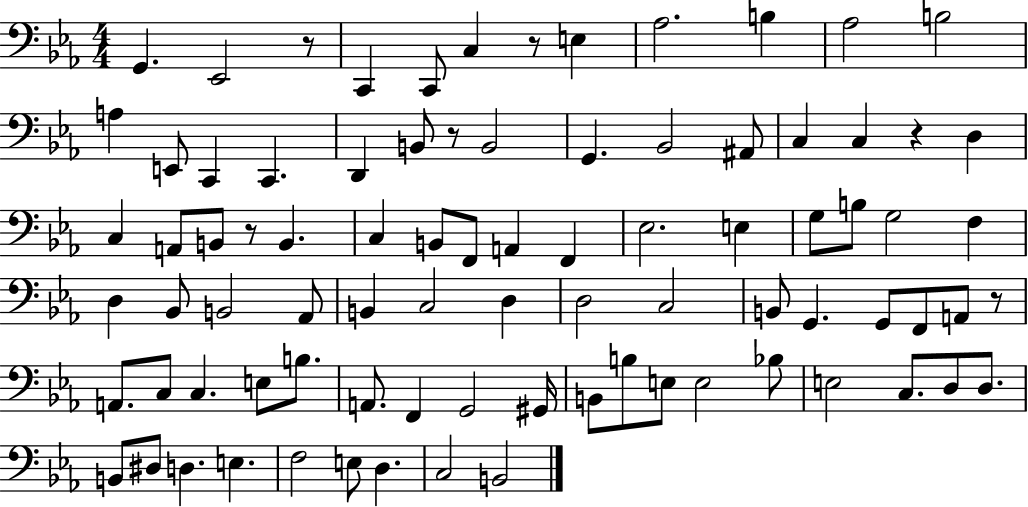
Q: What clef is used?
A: bass